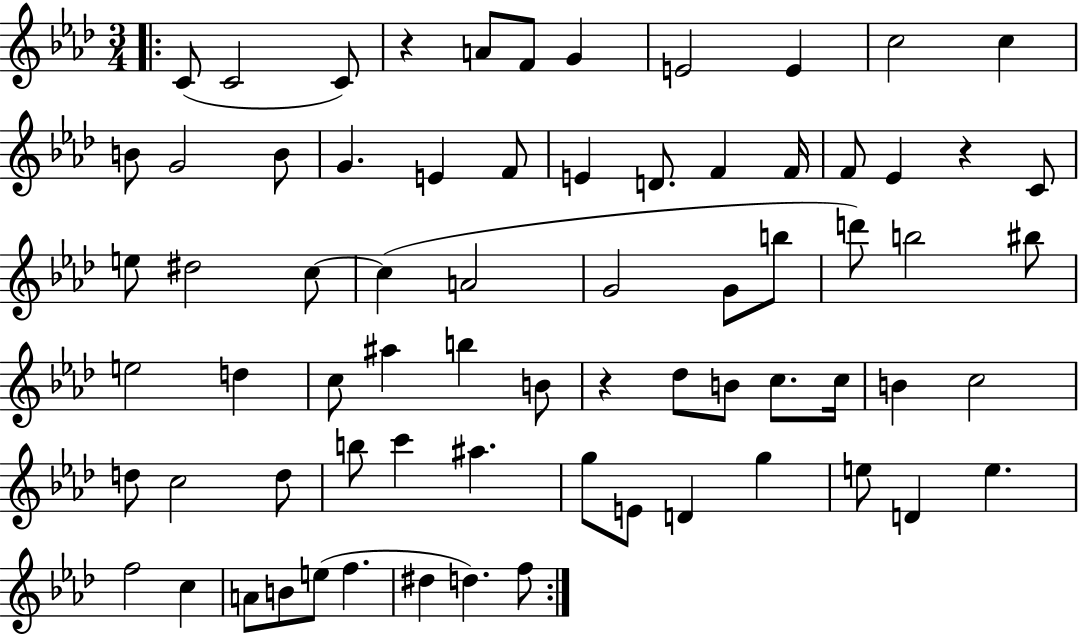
C4/e C4/h C4/e R/q A4/e F4/e G4/q E4/h E4/q C5/h C5/q B4/e G4/h B4/e G4/q. E4/q F4/e E4/q D4/e. F4/q F4/s F4/e Eb4/q R/q C4/e E5/e D#5/h C5/e C5/q A4/h G4/h G4/e B5/e D6/e B5/h B#5/e E5/h D5/q C5/e A#5/q B5/q B4/e R/q Db5/e B4/e C5/e. C5/s B4/q C5/h D5/e C5/h D5/e B5/e C6/q A#5/q. G5/e E4/e D4/q G5/q E5/e D4/q E5/q. F5/h C5/q A4/e B4/e E5/e F5/q. D#5/q D5/q. F5/e